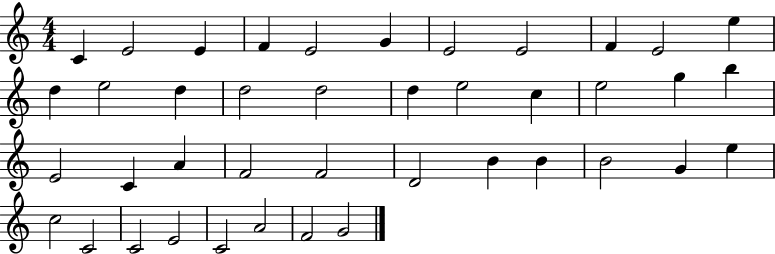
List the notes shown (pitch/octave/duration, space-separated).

C4/q E4/h E4/q F4/q E4/h G4/q E4/h E4/h F4/q E4/h E5/q D5/q E5/h D5/q D5/h D5/h D5/q E5/h C5/q E5/h G5/q B5/q E4/h C4/q A4/q F4/h F4/h D4/h B4/q B4/q B4/h G4/q E5/q C5/h C4/h C4/h E4/h C4/h A4/h F4/h G4/h